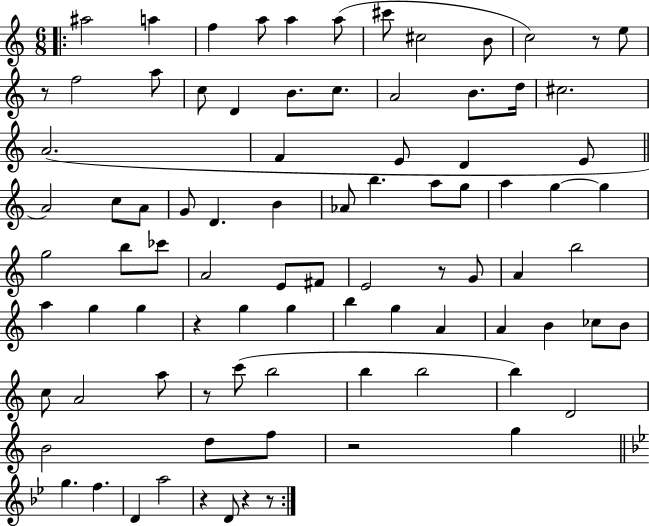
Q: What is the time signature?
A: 6/8